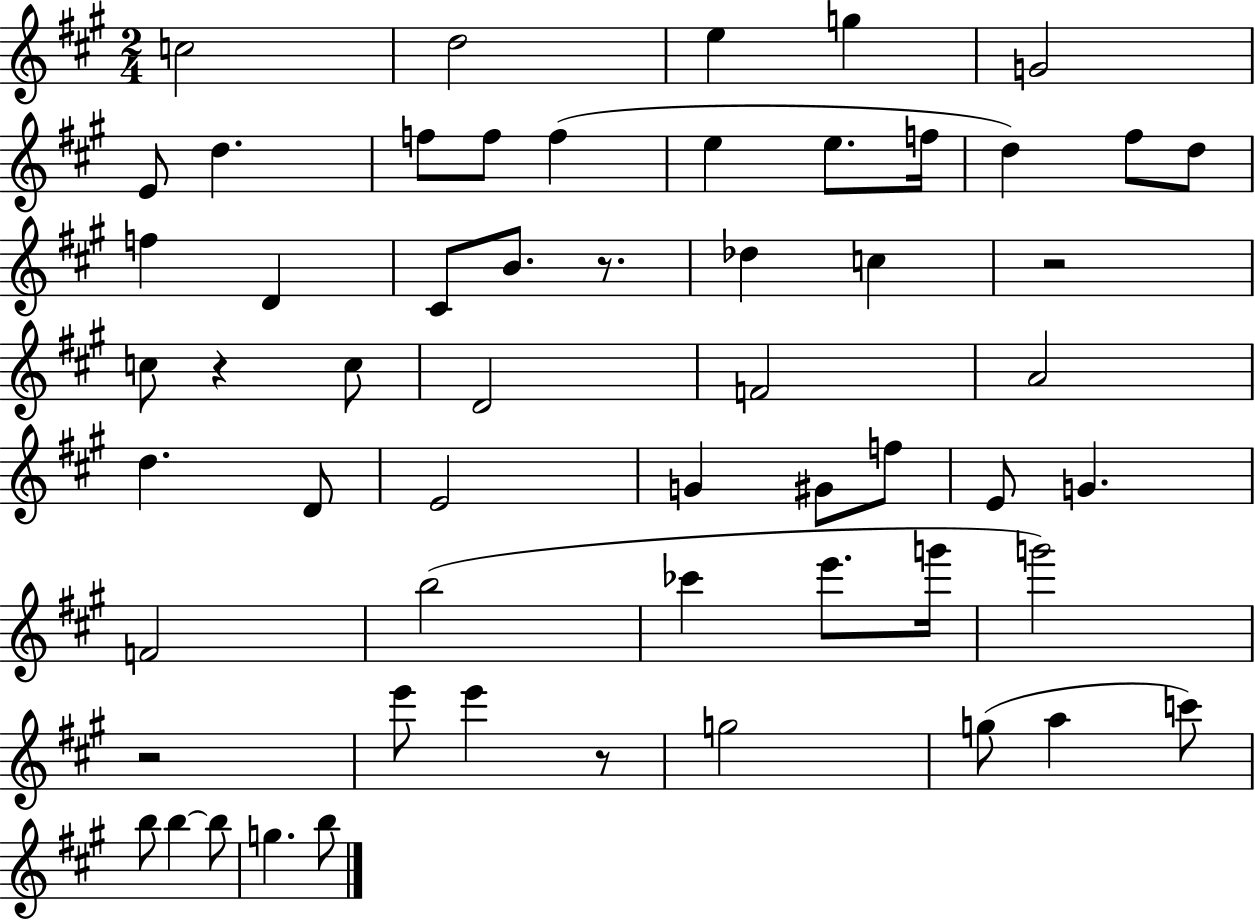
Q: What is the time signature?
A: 2/4